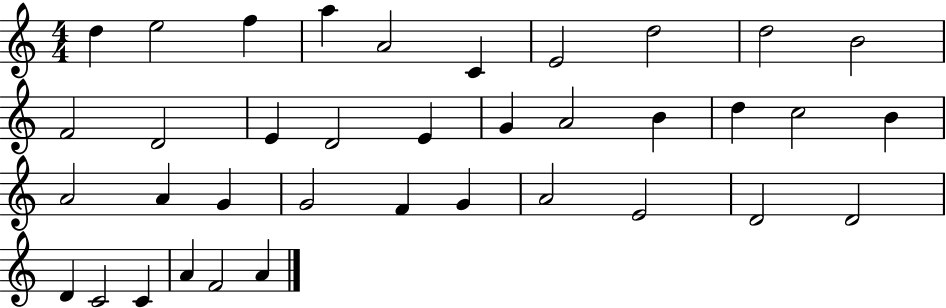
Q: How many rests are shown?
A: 0